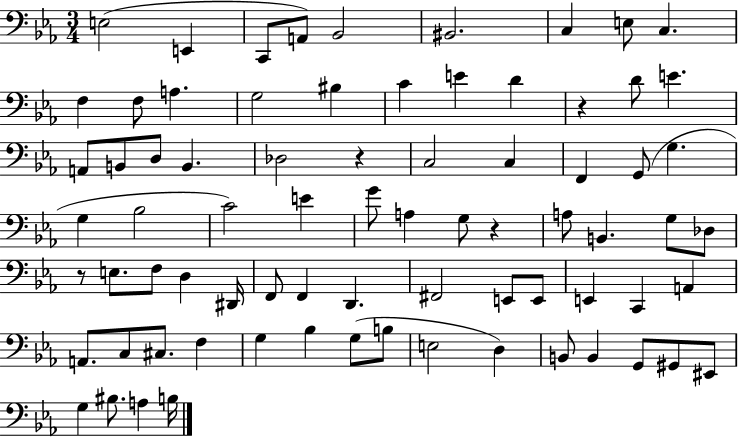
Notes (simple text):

E3/h E2/q C2/e A2/e Bb2/h B#2/h. C3/q E3/e C3/q. F3/q F3/e A3/q. G3/h B#3/q C4/q E4/q D4/q R/q D4/e E4/q. A2/e B2/e D3/e B2/q. Db3/h R/q C3/h C3/q F2/q G2/e G3/q. G3/q Bb3/h C4/h E4/q G4/e A3/q G3/e R/q A3/e B2/q. G3/e Db3/e R/e E3/e. F3/e D3/q D#2/s F2/e F2/q D2/q. F#2/h E2/e E2/e E2/q C2/q A2/q A2/e. C3/e C#3/e. F3/q G3/q Bb3/q G3/e B3/e E3/h D3/q B2/e B2/q G2/e G#2/e E#2/e G3/q B#3/e. A3/q B3/s